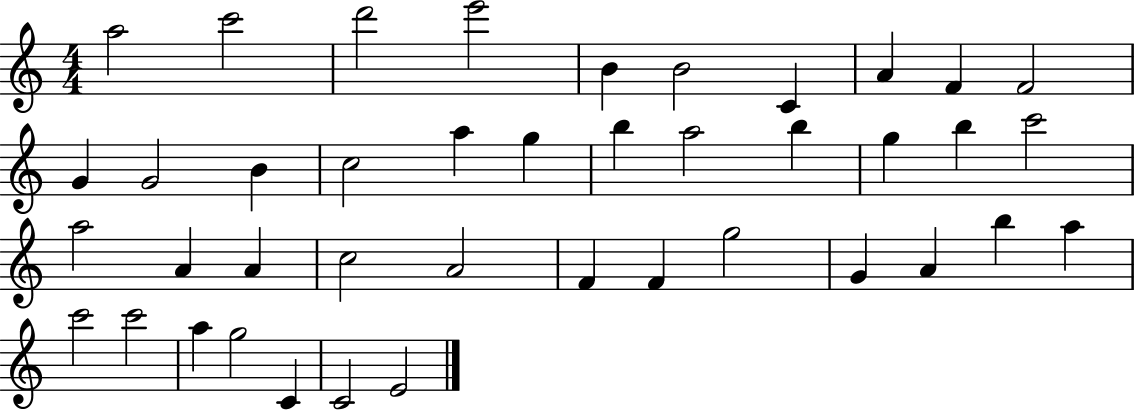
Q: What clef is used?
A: treble